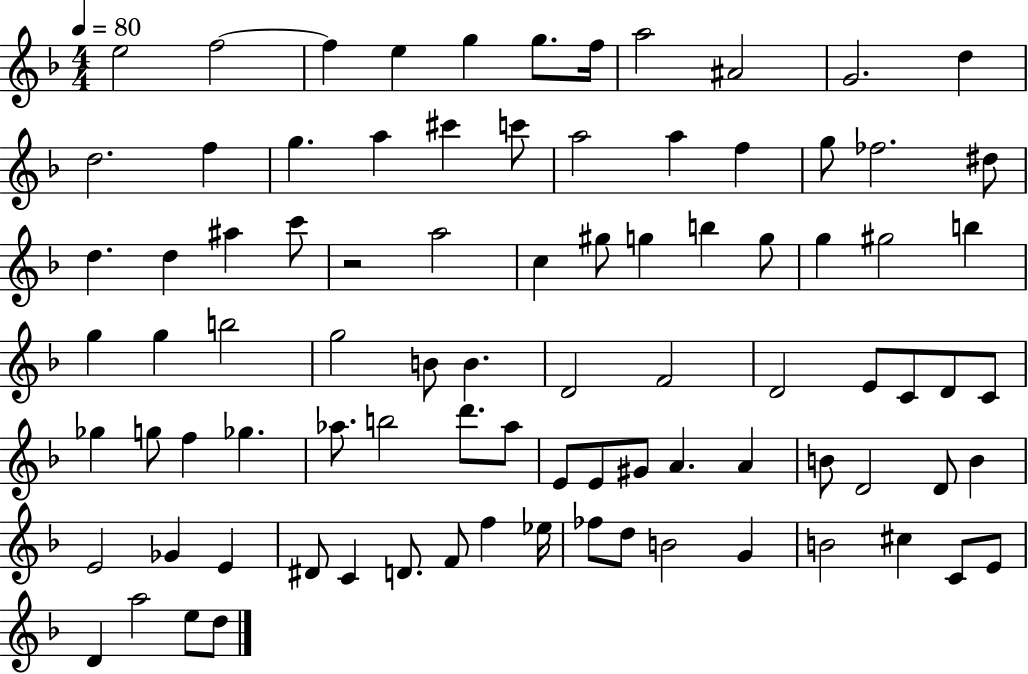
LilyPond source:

{
  \clef treble
  \numericTimeSignature
  \time 4/4
  \key f \major
  \tempo 4 = 80
  e''2 f''2~ | f''4 e''4 g''4 g''8. f''16 | a''2 ais'2 | g'2. d''4 | \break d''2. f''4 | g''4. a''4 cis'''4 c'''8 | a''2 a''4 f''4 | g''8 fes''2. dis''8 | \break d''4. d''4 ais''4 c'''8 | r2 a''2 | c''4 gis''8 g''4 b''4 g''8 | g''4 gis''2 b''4 | \break g''4 g''4 b''2 | g''2 b'8 b'4. | d'2 f'2 | d'2 e'8 c'8 d'8 c'8 | \break ges''4 g''8 f''4 ges''4. | aes''8. b''2 d'''8. aes''8 | e'8 e'8 gis'8 a'4. a'4 | b'8 d'2 d'8 b'4 | \break e'2 ges'4 e'4 | dis'8 c'4 d'8. f'8 f''4 ees''16 | fes''8 d''8 b'2 g'4 | b'2 cis''4 c'8 e'8 | \break d'4 a''2 e''8 d''8 | \bar "|."
}